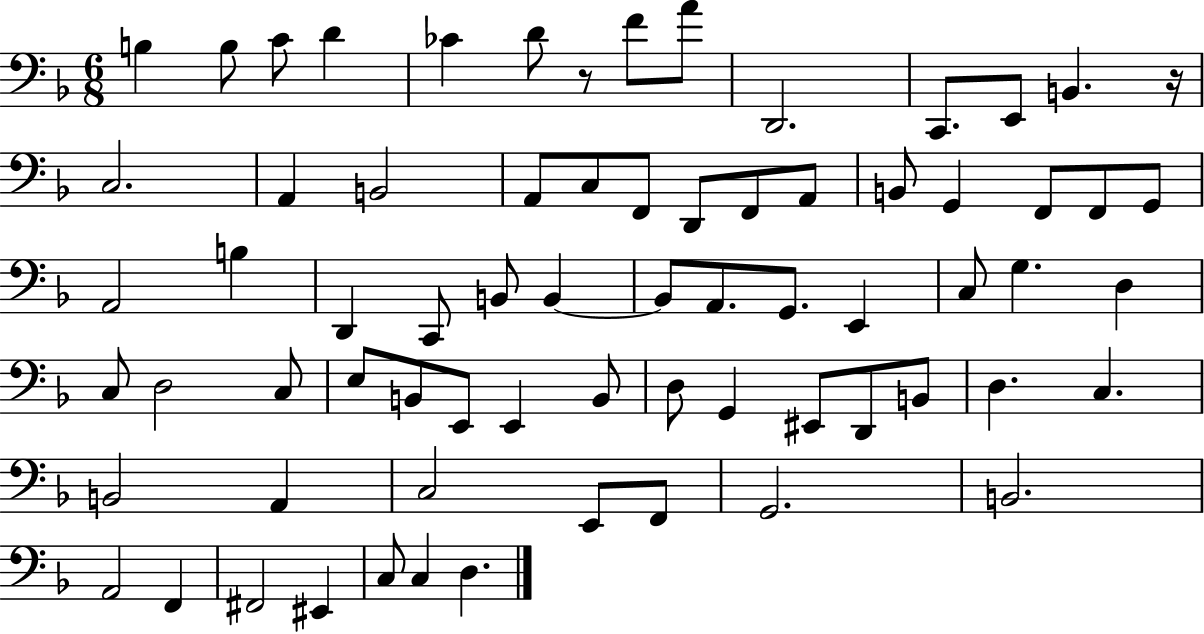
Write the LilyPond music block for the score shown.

{
  \clef bass
  \numericTimeSignature
  \time 6/8
  \key f \major
  b4 b8 c'8 d'4 | ces'4 d'8 r8 f'8 a'8 | d,2. | c,8. e,8 b,4. r16 | \break c2. | a,4 b,2 | a,8 c8 f,8 d,8 f,8 a,8 | b,8 g,4 f,8 f,8 g,8 | \break a,2 b4 | d,4 c,8 b,8 b,4~ | b,8 a,8. g,8. e,4 | c8 g4. d4 | \break c8 d2 c8 | e8 b,8 e,8 e,4 b,8 | d8 g,4 eis,8 d,8 b,8 | d4. c4. | \break b,2 a,4 | c2 e,8 f,8 | g,2. | b,2. | \break a,2 f,4 | fis,2 eis,4 | c8 c4 d4. | \bar "|."
}